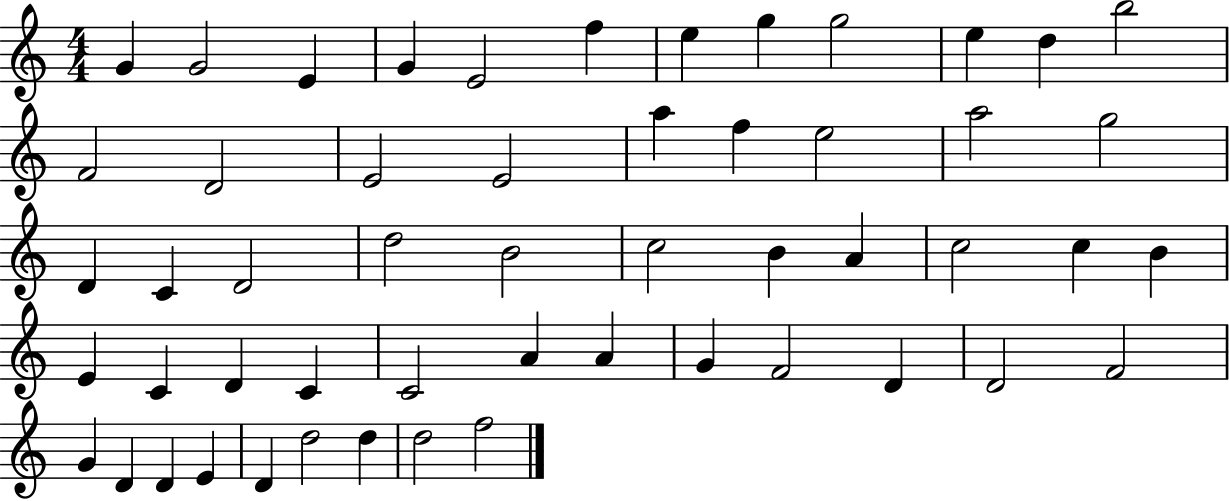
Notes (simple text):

G4/q G4/h E4/q G4/q E4/h F5/q E5/q G5/q G5/h E5/q D5/q B5/h F4/h D4/h E4/h E4/h A5/q F5/q E5/h A5/h G5/h D4/q C4/q D4/h D5/h B4/h C5/h B4/q A4/q C5/h C5/q B4/q E4/q C4/q D4/q C4/q C4/h A4/q A4/q G4/q F4/h D4/q D4/h F4/h G4/q D4/q D4/q E4/q D4/q D5/h D5/q D5/h F5/h